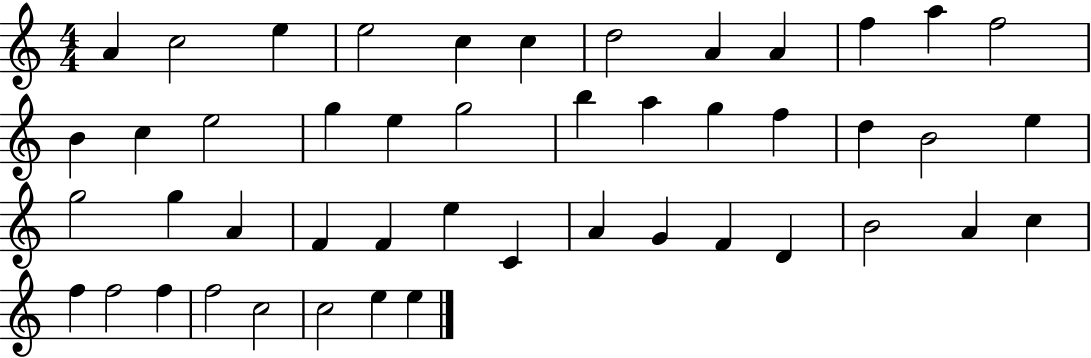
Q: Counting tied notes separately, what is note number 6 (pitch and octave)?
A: C5